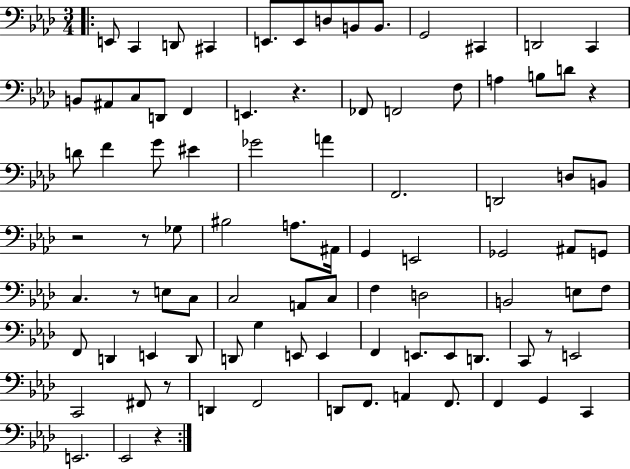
X:1
T:
M:3/4
L:1/8
K:Ab clef=bass
|: =E,, C,,2 =D,, ^C,,2 | =E,,3/2 =E,, =D, =B,, =B,,3/2 | G,,4 ^C,,2 | =D,,4 C,,2 |
=B,, ^A,, C, =D,, F,,2 | =E,,3 z3 | _F,, =F,,4 =F, | =A,2 =B, =D z2 |
=D F2 G ^E2 | _G4 =A2 | F,,6 | =D,,4 =D, =B,, |
z4 z _G, | ^B,4 =A,3/2 ^A,,/2 | G,,2 =E,,4 | _G,,4 ^A,, =G,, |
C,3 z =E, C, | C,4 =A,, C, | F,2 =D,4 | =B,,4 =E, F, |
F,, =D,,2 =E,,2 =D,, | =D,, G,2 =E,, =E,,2 | F,,2 =E,,3/2 =E,, =D,,3/2 | C,, z =E,,4 |
C,,4 ^F,, z | =D,,2 F,,4 | =D,, F,,3/2 =A,,2 F,,3/2 | F,,2 G,,2 C,,2 |
=E,,6 | E,,4 z2 :|